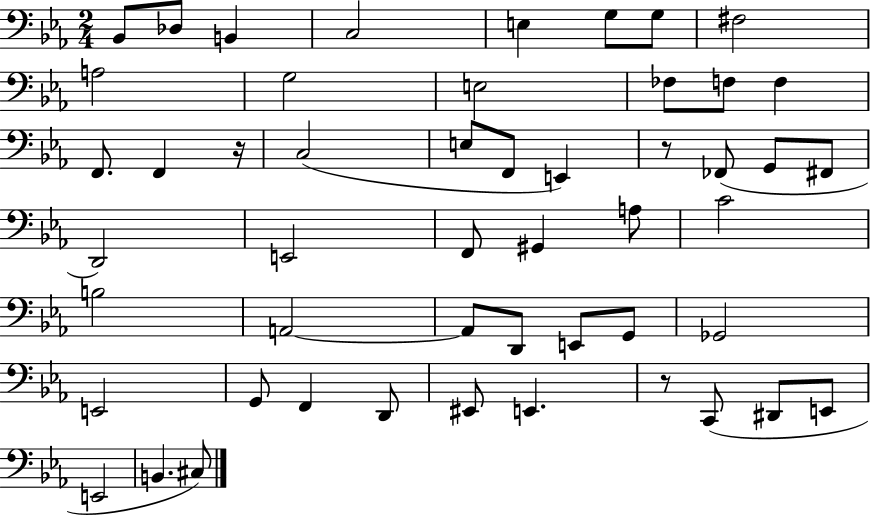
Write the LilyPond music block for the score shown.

{
  \clef bass
  \numericTimeSignature
  \time 2/4
  \key ees \major
  bes,8 des8 b,4 | c2 | e4 g8 g8 | fis2 | \break a2 | g2 | e2 | fes8 f8 f4 | \break f,8. f,4 r16 | c2( | e8 f,8 e,4) | r8 fes,8( g,8 fis,8 | \break d,2) | e,2 | f,8 gis,4 a8 | c'2 | \break b2 | a,2~ | a,8 d,8 e,8 g,8 | ges,2 | \break e,2 | g,8 f,4 d,8 | eis,8 e,4. | r8 c,8( dis,8 e,8 | \break e,2 | b,4. cis8) | \bar "|."
}